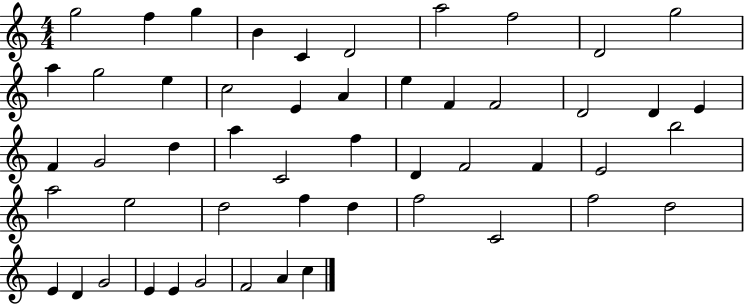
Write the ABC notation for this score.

X:1
T:
M:4/4
L:1/8
K:C
g4 f2 g2 | B2 C2 D4 | a4 f4 | D4 g4 |
a2 g4 e2 | c4 E2 A2 | e2 F2 F4 | D4 D2 E2 |
F2 G4 d2 | a2 C4 f2 | D2 F4 F2 | E4 b4 |
a4 e4 | d4 f2 d2 | f4 C4 | f4 d4 |
E2 D2 G4 | E2 E2 G4 | F4 A2 c2 |]